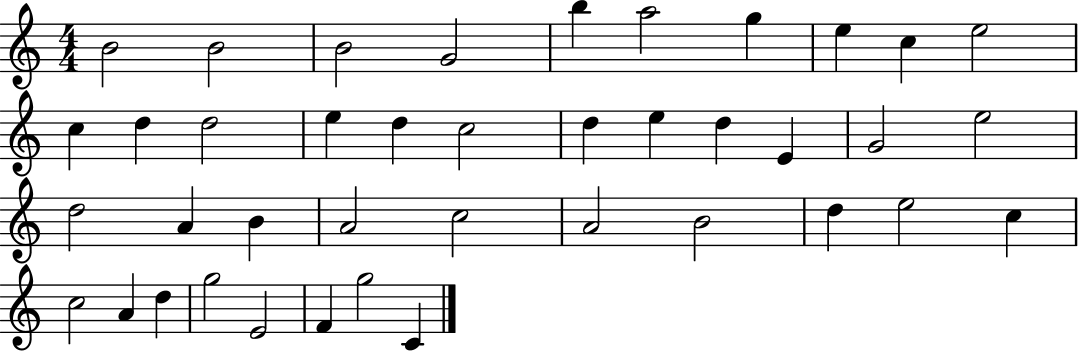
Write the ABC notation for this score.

X:1
T:
M:4/4
L:1/8
K:C
B4 B4 | B4 G4 | b2 a4 g2 | e2 c2 e4 |
c2 d2 d4 | e2 d2 c4 | d2 e2 d2 E2 | G4 e4 |
d4 A2 B2 | A4 c4 | A4 B4 | d2 e4 c2 |
c4 A2 d2 | g4 E4 | F2 g4 C2 |]